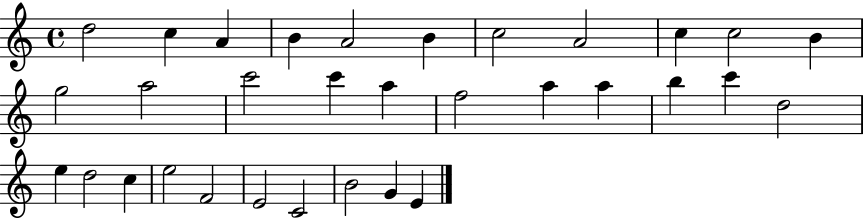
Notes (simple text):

D5/h C5/q A4/q B4/q A4/h B4/q C5/h A4/h C5/q C5/h B4/q G5/h A5/h C6/h C6/q A5/q F5/h A5/q A5/q B5/q C6/q D5/h E5/q D5/h C5/q E5/h F4/h E4/h C4/h B4/h G4/q E4/q